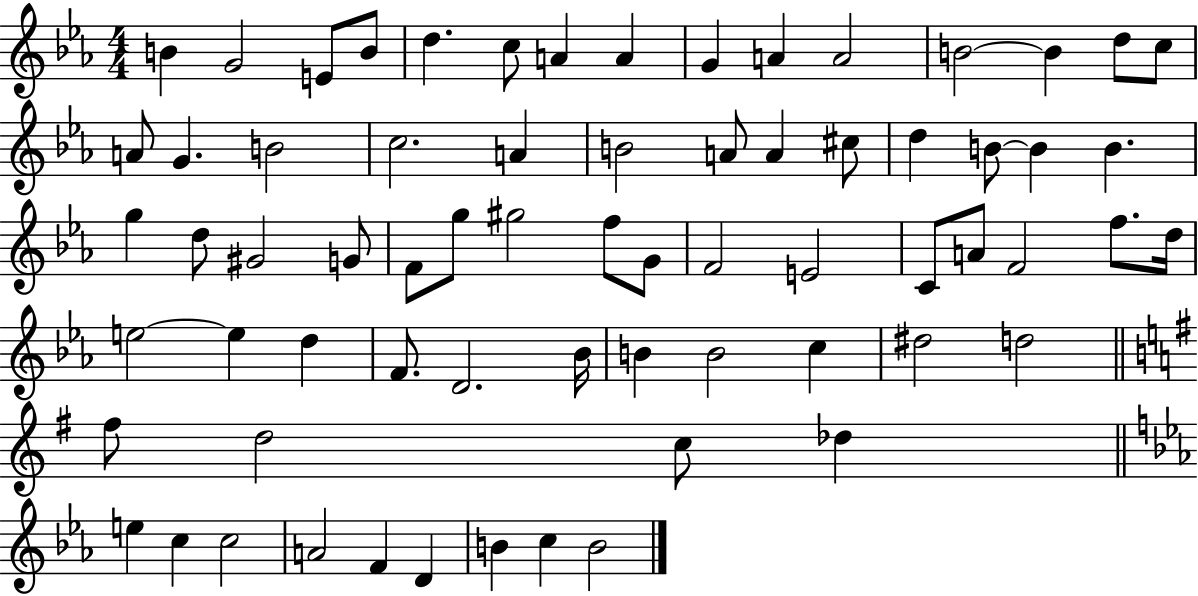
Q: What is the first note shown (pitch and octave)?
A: B4